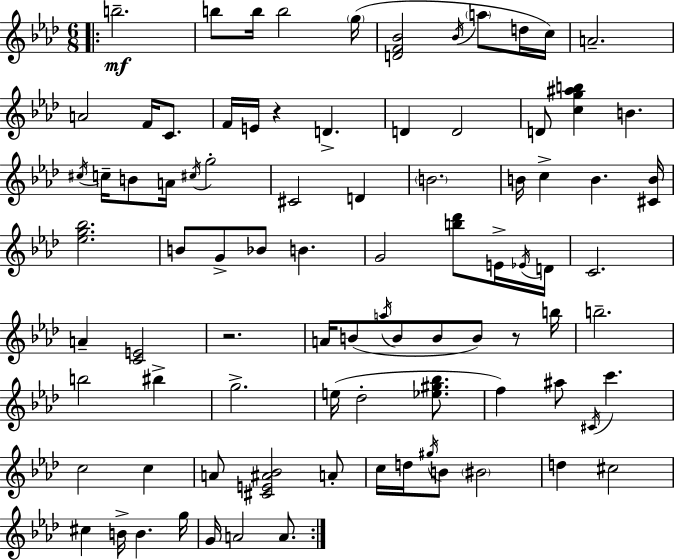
X:1
T:
M:6/8
L:1/8
K:Fm
|: !mf!!tenuto!=b6 | =b =b/2 =b4 (g/2 | [=DFB]4 {/B/2} =a =d/2 c/2) | !tenuto!=A6 |
=A4 F/2 C3/2 | F/2 =E/2 z2 !accent!=D3 | =D2 =D4 | =D [cg^a=b]2 =B3 |
{/^c/2} !tenuto!=c/2 =B =A/2 {/^c/2} .g4 | ^C4 =D2 | =B6 | =B/2 !accent!c2 =B3 [^C=B]/2 |
[egb]6 | =B !accent!G _B =B3 | G4 [=bd'] !accent!=E/2 {/_E/2} =D/2 | C6 |
!tenuto!=A2 [C=E]4 | z6 | =A/2 (=B {/=a/2} =B =B =B) z =b/2 | !tenuto!=b6 |
=b4 !accent!^b2 | !accent!g6 | (=e/2 .d4 [_e^gb]3/2 | f2) ^a {/^C/2} =c'3 |
c4 c2 | =A [^C=E^AB]4 .=A | c/2 =d/2 {/^g/2} =B ^B4 | =d2 ^c4 |
^c2 !accent!=B/2 =B3 g/2 | G/2 =A4 =A3/2 :|